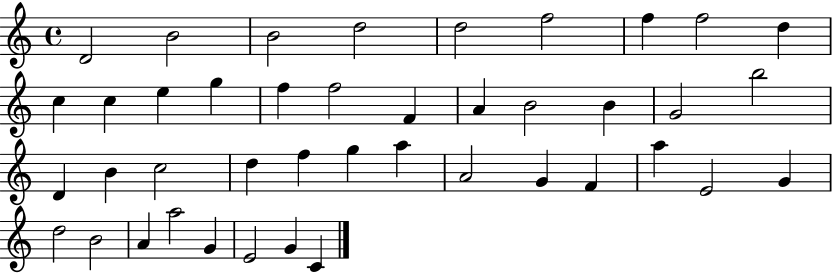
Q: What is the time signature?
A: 4/4